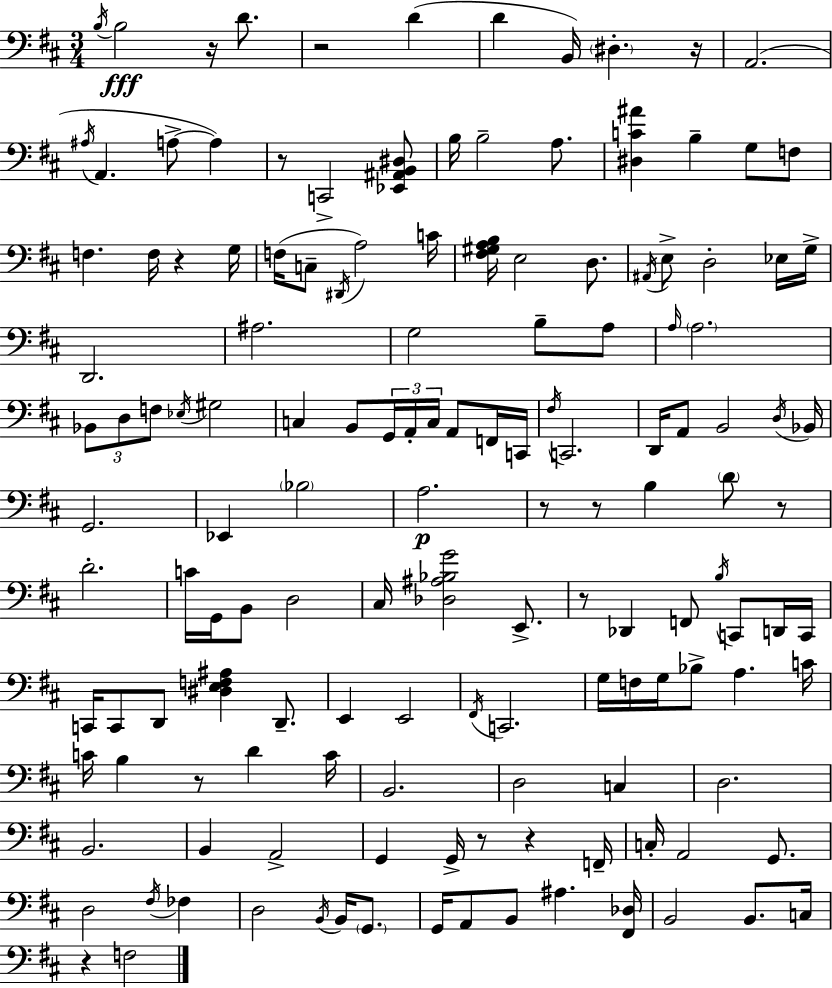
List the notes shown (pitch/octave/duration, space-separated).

{B3/s} B3/h R/s D4/e. R/h D4/q D4/q B2/s D#3/q. R/s A2/h. {A#3/s} A2/q. A3/e A3/q R/e C2/h [Eb2,A#2,B2,D#3]/e B3/s B3/h A3/e. [D#3,C4,A#4]/q B3/q G3/e F3/e F3/q. F3/s R/q G3/s F3/s C3/e {D#2/s} A3/h C4/s [F#3,G#3,A3,B3]/s E3/h D3/e. {A#2/s} E3/e D3/h Eb3/s G3/s D2/h. A#3/h. G3/h B3/e A3/e {A3/s} A3/h. 3(Bb2/e D3/e F3/e) {Eb3/s} G#3/h C3/q B2/e 3(G2/s A2/s C3/s) A2/e F2/s C2/s {F#3/s} C2/h. D2/s A2/e B2/h {D3/s} Bb2/s G2/h. Eb2/q Bb3/h A3/h. R/e R/e B3/q D4/e R/e D4/h. C4/s G2/s B2/e D3/h C#3/s [Db3,A#3,Bb3,G4]/h E2/e. R/e Db2/q F2/e {B3/s} C2/e D2/s C2/s C2/s C2/e D2/e [D#3,E3,F3,A#3]/q D2/e. E2/q E2/h {F#2/s} C2/h. G3/s F3/s G3/s Bb3/e A3/q. C4/s C4/s B3/q R/e D4/q C4/s B2/h. D3/h C3/q D3/h. B2/h. B2/q A2/h G2/q G2/s R/e R/q F2/s C3/s A2/h G2/e. D3/h {F#3/s} Fb3/q D3/h {B2/s} B2/s G2/e. G2/s A2/e B2/e A#3/q. [F#2,Db3]/s B2/h B2/e. C3/s R/q F3/h